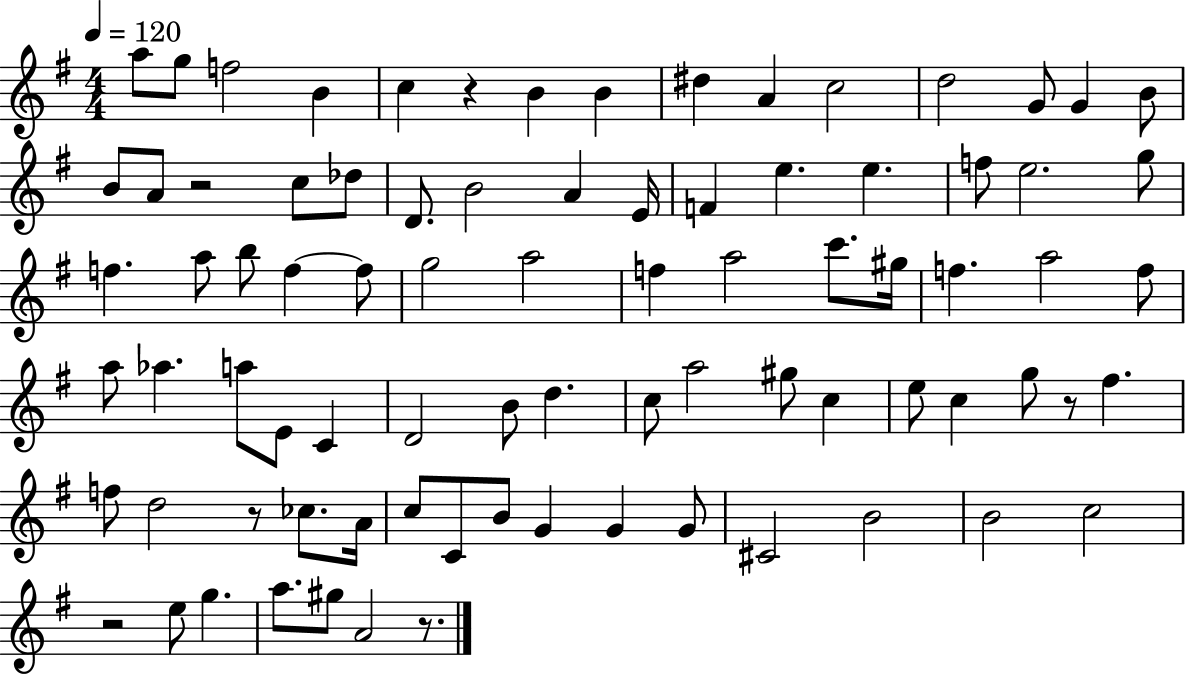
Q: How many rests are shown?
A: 6